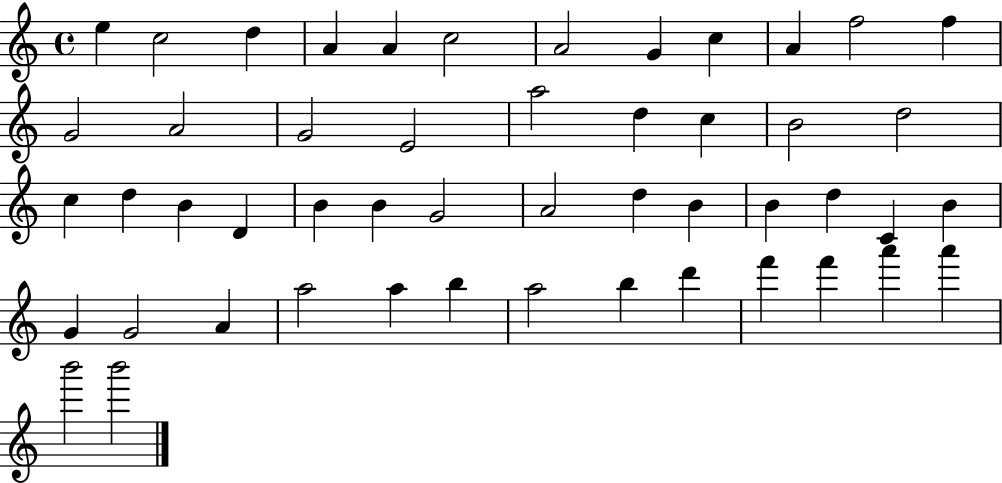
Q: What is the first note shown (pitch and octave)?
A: E5